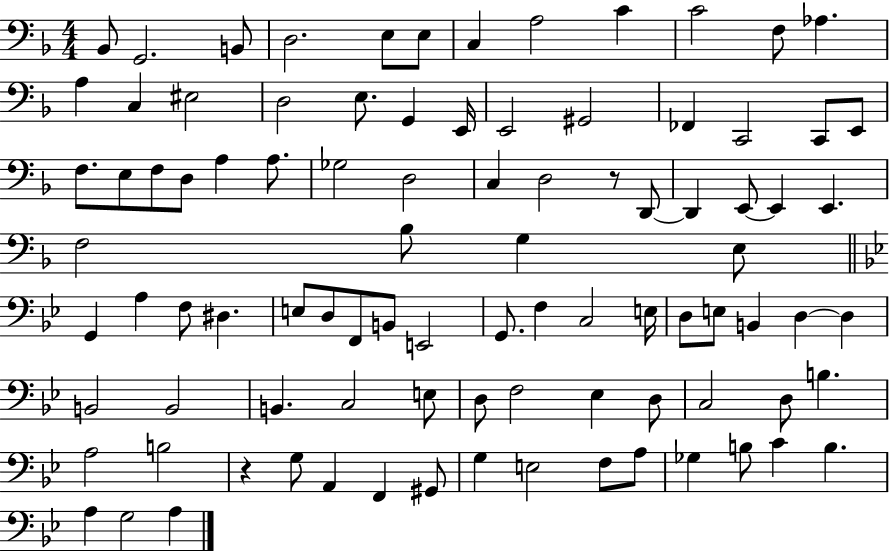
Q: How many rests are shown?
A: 2